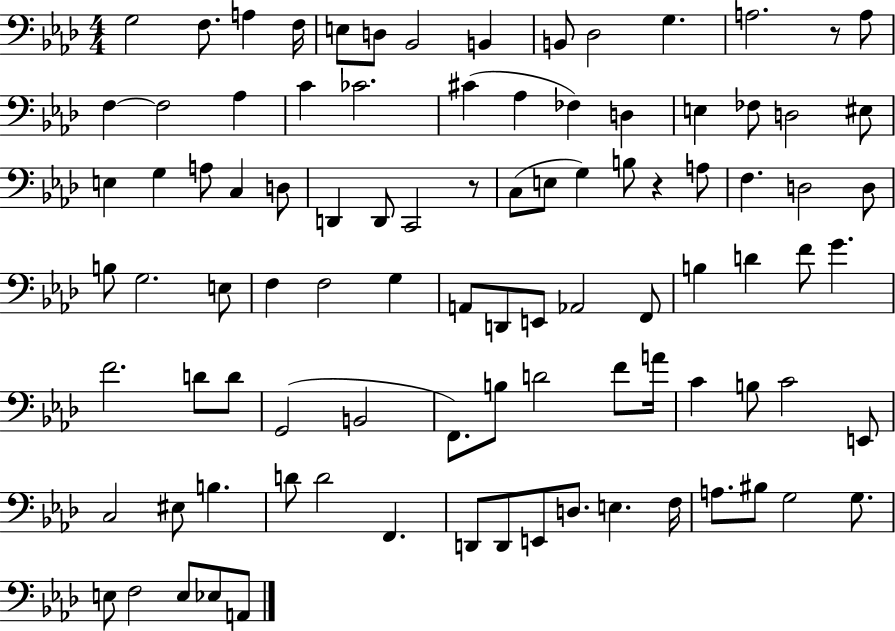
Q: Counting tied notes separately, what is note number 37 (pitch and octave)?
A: G3